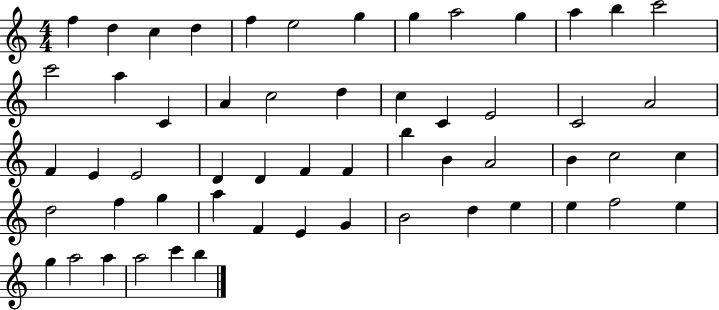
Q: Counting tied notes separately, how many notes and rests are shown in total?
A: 56